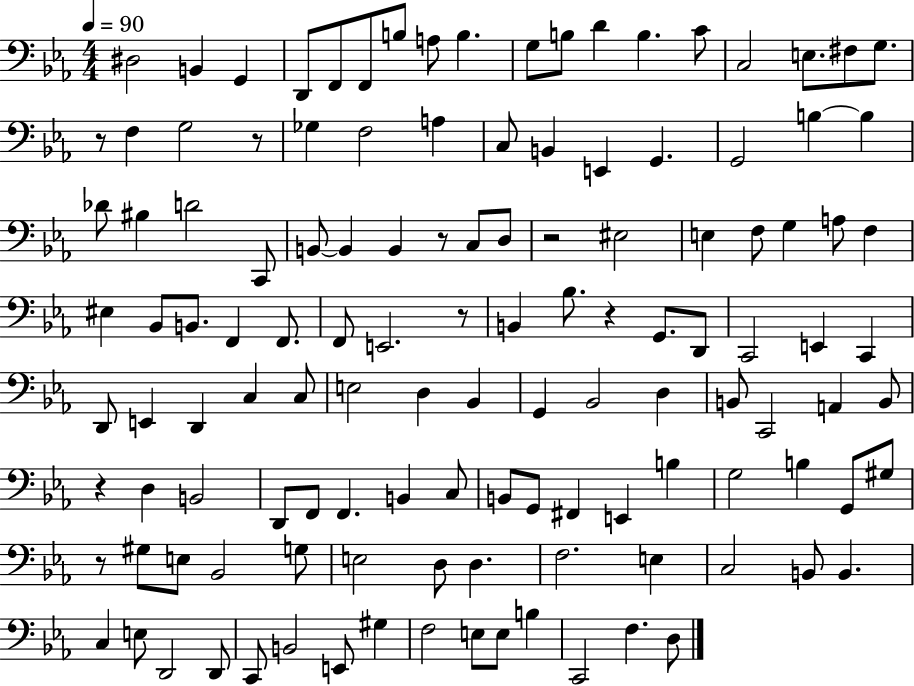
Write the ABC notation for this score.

X:1
T:
M:4/4
L:1/8
Q:1/4=90
K:Eb clef=bass
^D,4 =B,,2 G,,2 | D,, F,, F,, =B, =A, =B,3 | G, =B, D2 =B,3 C | C,4 =E,3/2 ^F, G,3/2 |
z F,2 G,4 z | _G,2 F,4 =A,2 | C, =B,,2 =E,,2 G,,3 | G,,4 =B,2- =B,2 |
_D ^B,2 =D4 C,, | =B,,- =B,,2 =B,,2 z C, D, | z4 ^E,4 | =E,2 F, G,2 =A, F,2 |
^E,2 B,, =B,,3/2 F,,2 F,,3/2 | F,, =E,,6 z | =B,,2 _B,3/2 z2 G,,3/2 D,, | C,,4 =E,,2 C,,2 |
D,, =E,,2 D,,2 C,2 C, | =E,4 D,2 B,,2 | G,,2 B,,4 D,2 | =B,, C,,4 =A,,2 =B,, |
z2 D,2 =B,,4 | D,, F,, F,,3 =B,,2 C, | =B,, G,, ^F,,2 =E,,2 =B,2 | G,4 =B,2 G,, ^G, |
z ^G, =E, B,,4 =G, | =E,4 D, D,3 | F,6 =E,2 | C,4 =B,, =B,,3 |
C,2 =E, D,,4 D,, | C,, =B,,4 =E,, ^G,2 | F,4 =E, =E, =B,2 | C,,4 F,3 D, |]